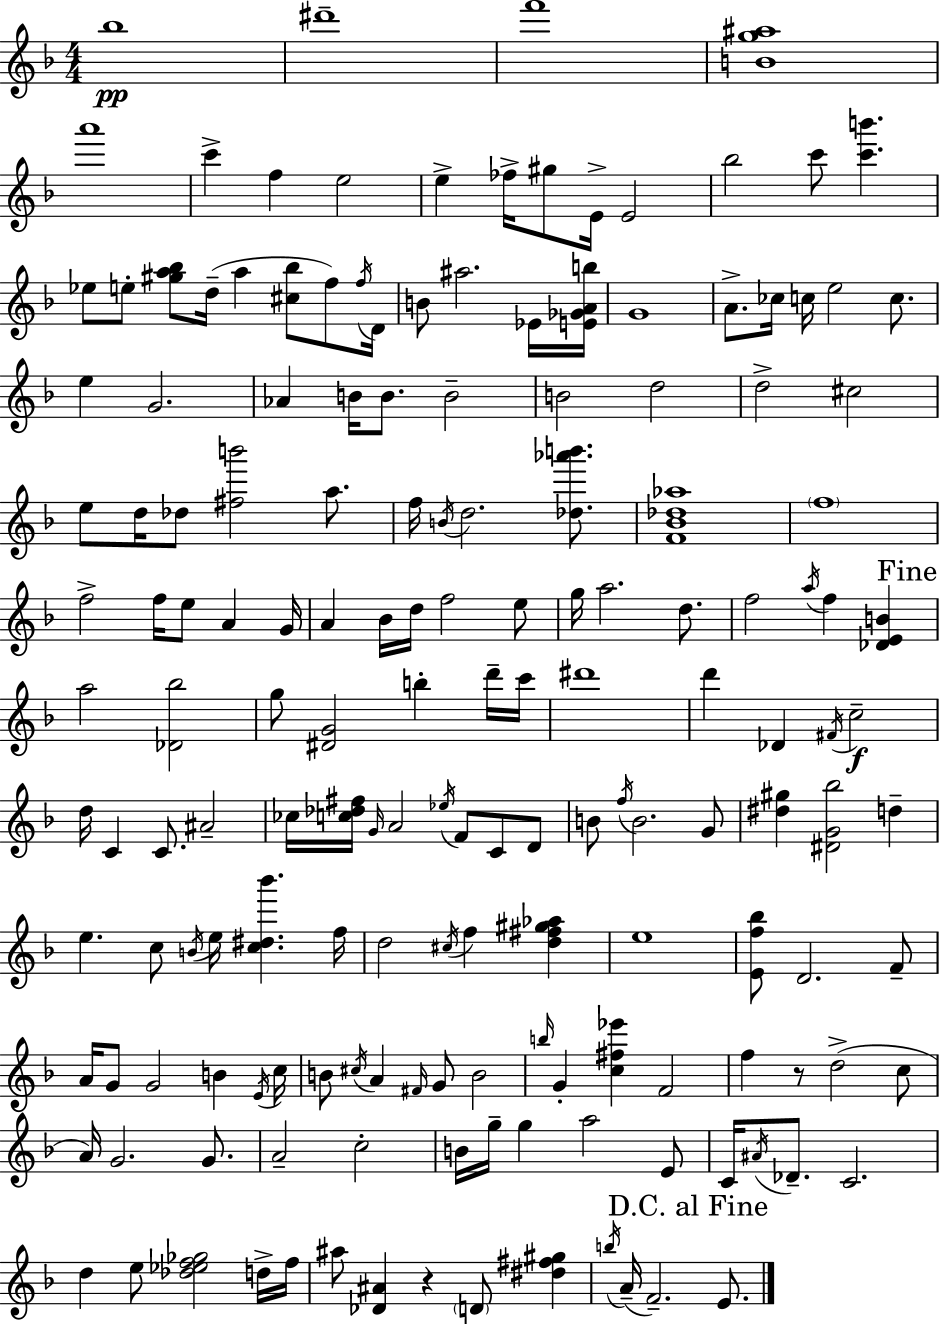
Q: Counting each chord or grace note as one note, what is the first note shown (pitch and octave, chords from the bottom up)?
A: Bb5